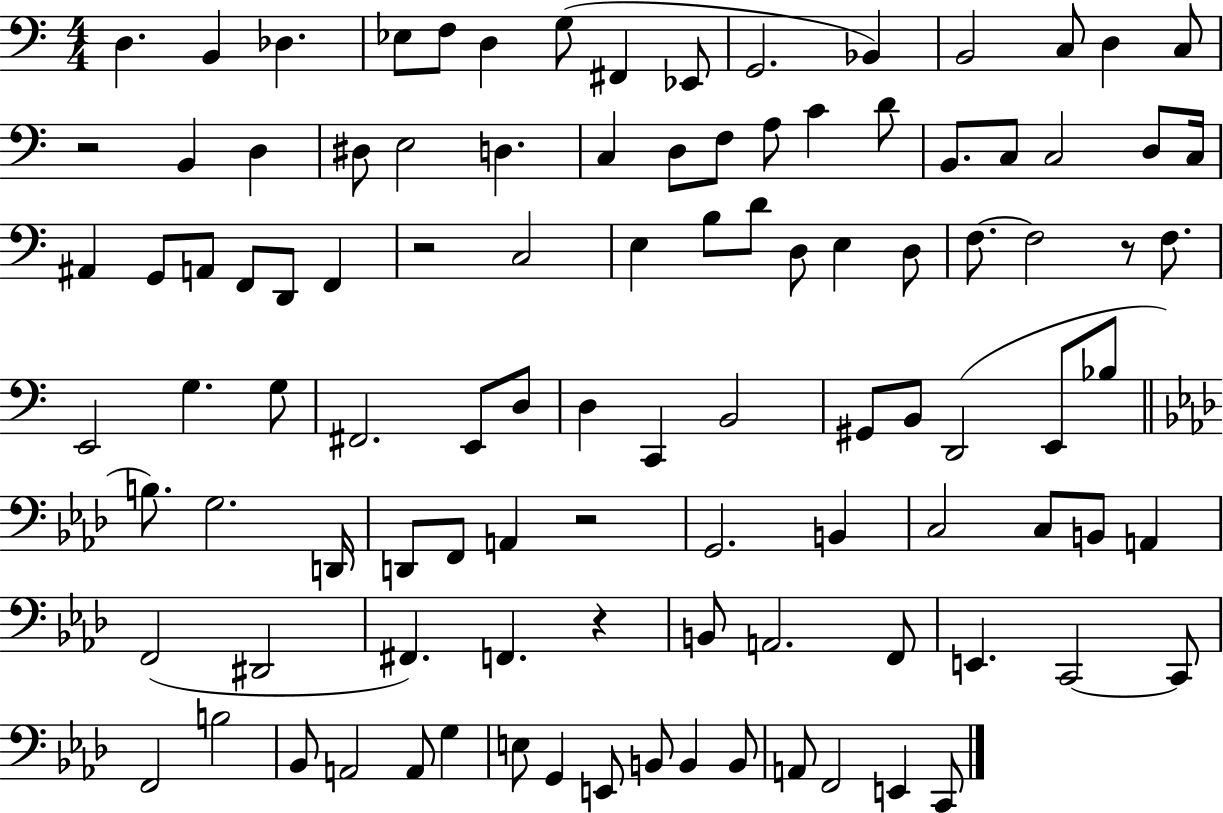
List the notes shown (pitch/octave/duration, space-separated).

D3/q. B2/q Db3/q. Eb3/e F3/e D3/q G3/e F#2/q Eb2/e G2/h. Bb2/q B2/h C3/e D3/q C3/e R/h B2/q D3/q D#3/e E3/h D3/q. C3/q D3/e F3/e A3/e C4/q D4/e B2/e. C3/e C3/h D3/e C3/s A#2/q G2/e A2/e F2/e D2/e F2/q R/h C3/h E3/q B3/e D4/e D3/e E3/q D3/e F3/e. F3/h R/e F3/e. E2/h G3/q. G3/e F#2/h. E2/e D3/e D3/q C2/q B2/h G#2/e B2/e D2/h E2/e Bb3/e B3/e. G3/h. D2/s D2/e F2/e A2/q R/h G2/h. B2/q C3/h C3/e B2/e A2/q F2/h D#2/h F#2/q. F2/q. R/q B2/e A2/h. F2/e E2/q. C2/h C2/e F2/h B3/h Bb2/e A2/h A2/e G3/q E3/e G2/q E2/e B2/e B2/q B2/e A2/e F2/h E2/q C2/e